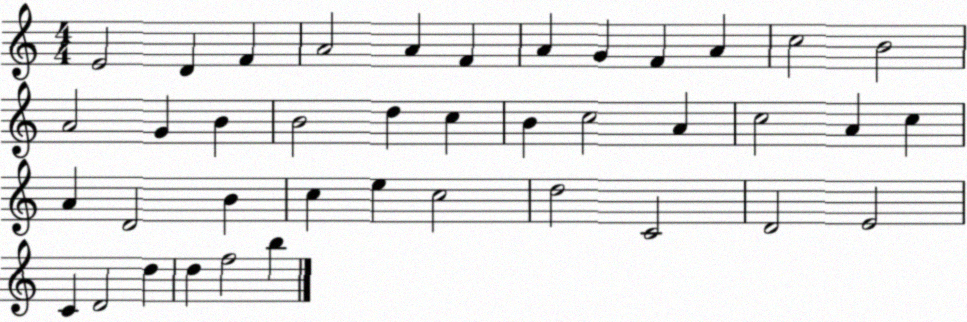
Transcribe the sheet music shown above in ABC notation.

X:1
T:
M:4/4
L:1/8
K:C
E4 D2 F2 | A4 A2 F2 | A2 G2 F2 A2 | c4 B4 |
A4 G2 B2 | B4 d2 c2 | B2 c4 A2 | c4 A2 c2 |
A2 D4 B2 | c2 e2 c4 | d4 C4 | D4 E4 |
C2 D4 d2 | d2 f4 b2 |]